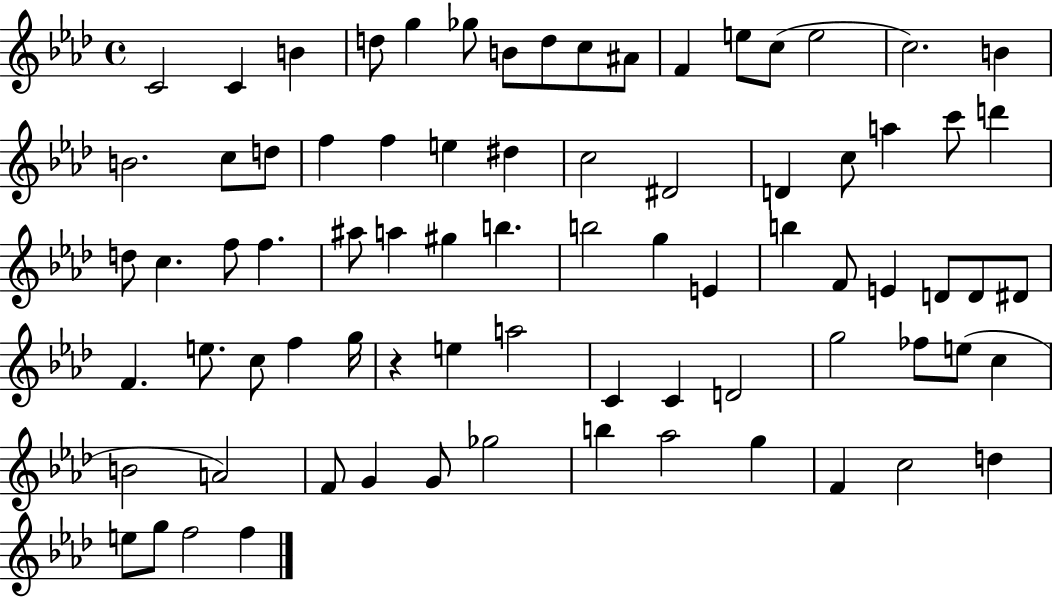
X:1
T:
M:C
L:1/8
K:Ab
C4 C2 =B2 | =d g2 _g =B =d c ^A | F2 =e (c =e4 | c6) =B2 |
=B6 c =d | f2 f2 =e2 ^d2 | c4 ^D4 | =D2 c =a2 c' =d'2 |
=d c3 f f3 | ^a =a2 ^g2 =b3 | =b4 g2 =E2 | =b2 F =E2 =D =D ^D |
F3 =e3/2 c f2 g/2 | z2 =e2 =a4 | C2 C2 =D4 | g4 _f (=e c2 |
=B4 =A4) | F G2 G _g4 | =b2 a4 g2 | F2 c4 =d2 |
=e g f4 f2 |]